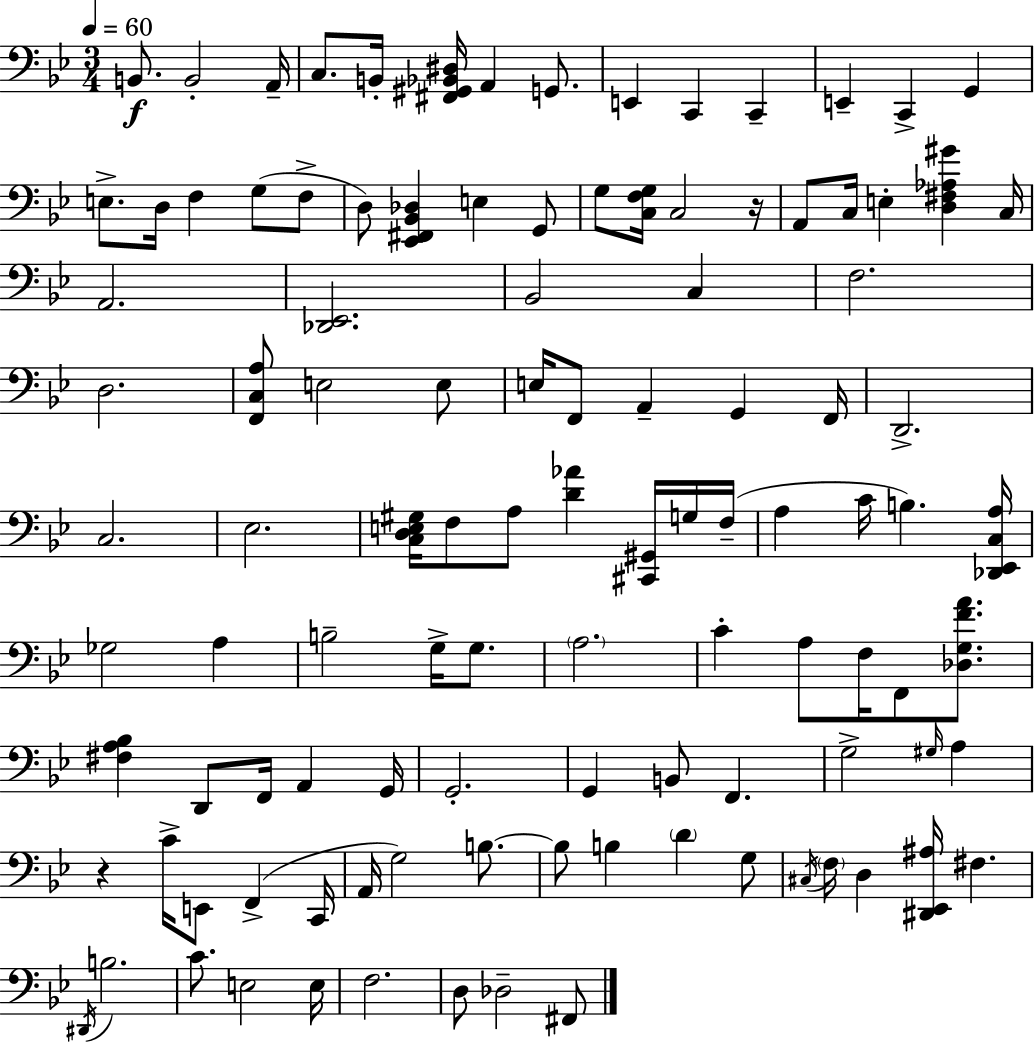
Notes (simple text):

B2/e. B2/h A2/s C3/e. B2/s [F#2,G#2,Bb2,D#3]/s A2/q G2/e. E2/q C2/q C2/q E2/q C2/q G2/q E3/e. D3/s F3/q G3/e F3/e D3/e [Eb2,F#2,Bb2,Db3]/q E3/q G2/e G3/e [C3,F3,G3]/s C3/h R/s A2/e C3/s E3/q [D3,F#3,Ab3,G#4]/q C3/s A2/h. [Db2,Eb2]/h. Bb2/h C3/q F3/h. D3/h. [F2,C3,A3]/e E3/h E3/e E3/s F2/e A2/q G2/q F2/s D2/h. C3/h. Eb3/h. [C3,D3,E3,G#3]/s F3/e A3/e [D4,Ab4]/q [C#2,G#2]/s G3/s F3/s A3/q C4/s B3/q. [Db2,Eb2,C3,A3]/s Gb3/h A3/q B3/h G3/s G3/e. A3/h. C4/q A3/e F3/s F2/e [Db3,G3,F4,A4]/e. [F#3,A3,Bb3]/q D2/e F2/s A2/q G2/s G2/h. G2/q B2/e F2/q. G3/h {G#3/s} A3/q R/q C4/s E2/e F2/q C2/s A2/s G3/h B3/e. B3/e B3/q D4/q G3/e {C#3/s} F3/s D3/q [D#2,Eb2,A#3]/s F#3/q. {D#2/s} B3/h. C4/e. E3/h E3/s F3/h. D3/e Db3/h F#2/e